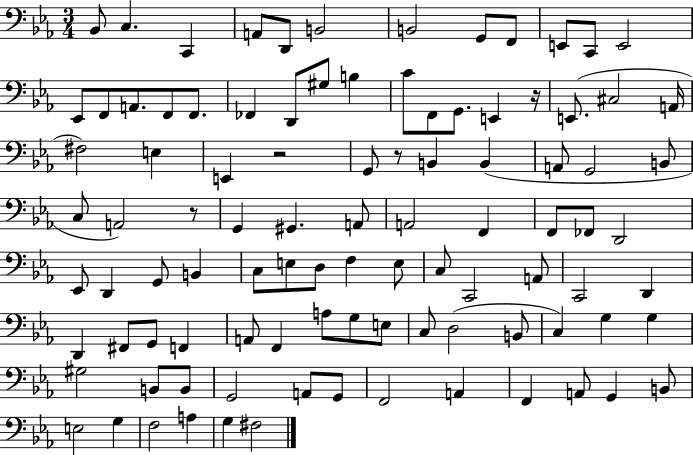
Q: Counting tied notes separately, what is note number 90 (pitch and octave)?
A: G3